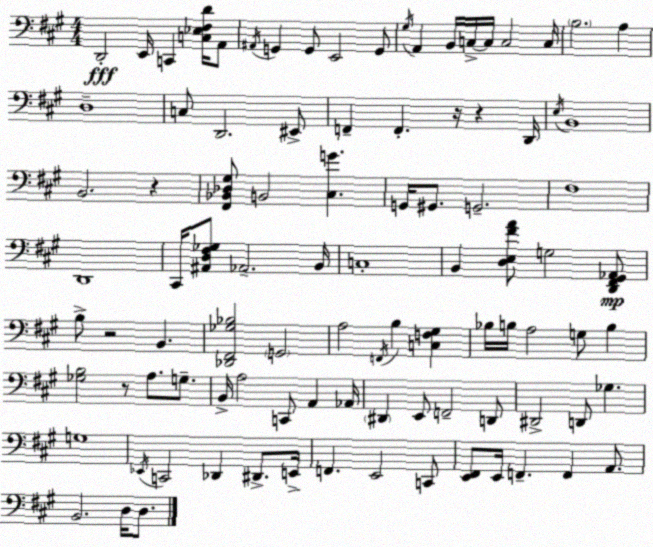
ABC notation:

X:1
T:
M:4/4
L:1/8
K:A clef=bass
!fff!.D,,4 E,,/2 =C,,2 [=C,_E,F,D]/2 A,, | {/^A,,/2} =G,,2 =G,, E,,4 =G,, | {/G,/2} A,,2 B,,/2 !accent!=C,/2- =C,/2 =C,4 =C,/2 | B,6 A,2 |
!tenuto!D,8 | =C, D,,6 !accent!^E,, | !tenuto!=F,,2 .=F,,3 z/2 z2 D,,/2 | {/E,/2} B,,8 |
B,,6 z2 | [F,,_B,,_D,G,] =B,,4 [C,=G]3 | =G,,/2 ^G,,3/2 !tenuto!=G,,6 | F,8 |
D,,8 | C,,/2 [^A,,D,F,_G,] !tenuto!_A,,6 B,,/2 | .=C,8 | B,,2 [D,E,FA] =G,4 !mp![D,,F,,^G,,_A,,] |
!accent!B, z4 B,,3 | [_D,,F,,_G,_B,]4 =G,,4 | A,4 {/=F,,/2} B,2 [=C,=F,G,]2 | _B,/2 =B,/2 A,4 =G, =B,2 |
[_G,B,]4 z A,3/2 !tenuto!=G,3/2 | !accent!B,,/2 A,4 =C,, A,,2 _A,,/2 | ^D,,2 E,, !tenuto!=F,,4 =D,, | !accent!^D,,4 =D,, _G,3 |
=G,8 | {/_E,,/2} =C,,4 _D,,2 !accent!^D,,3/2 !accent!=E,,/2 | =F,,3 E,,4 =C,, | [E,,F,,] E,,/2 !tenuto!=F,,3 =F,,2 A,,3/2 |
B,,6 D,/2 D,3/2 |]